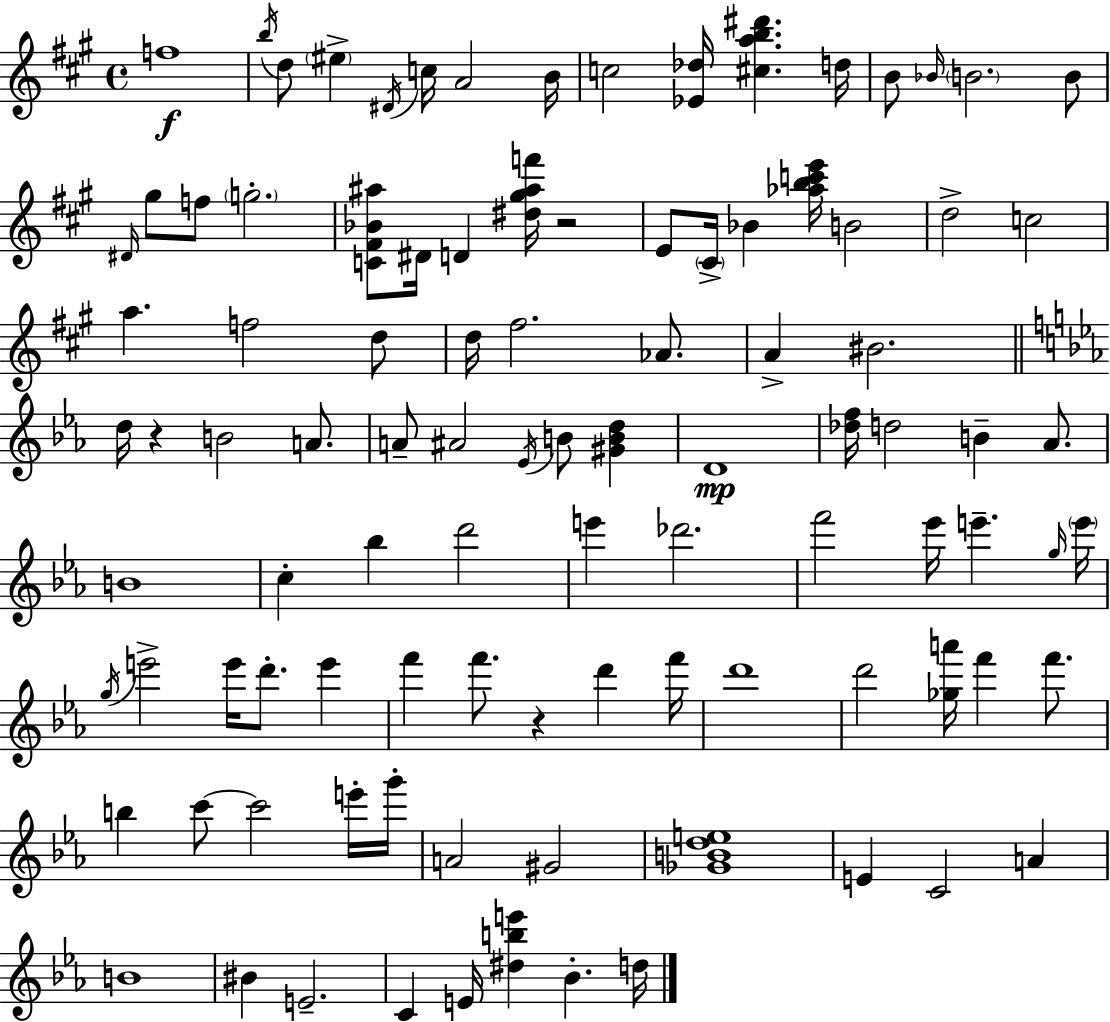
F5/w {B5/s} D5/e E#5/q {D#4/s} C5/s A4/h B4/s C5/h [Eb4,Db5]/s [C#5,A5,B5,D#6]/q. D5/s B4/e {Bb4/s} B4/h. B4/e {D#4/s} G#5/e F5/e G5/h. [C4,F#4,Bb4,A#5]/e D#4/s D4/q [D#5,G#5,A#5,F6]/s R/h E4/e C#4/s Bb4/q [Ab5,B5,C6,E6]/s B4/h D5/h C5/h A5/q. F5/h D5/e D5/s F#5/h. Ab4/e. A4/q B#4/h. D5/s R/q B4/h A4/e. A4/e A#4/h {Eb4/s} B4/e [G#4,B4,D5]/q D4/w [Db5,F5]/s D5/h B4/q Ab4/e. B4/w C5/q Bb5/q D6/h E6/q Db6/h. F6/h Eb6/s E6/q. {G5/s} E6/s {G5/s} E6/h E6/s D6/e. E6/q F6/q F6/e. R/q D6/q F6/s D6/w D6/h [Gb5,A6]/s F6/q F6/e. B5/q C6/e C6/h E6/s G6/s A4/h G#4/h [Gb4,B4,D5,E5]/w E4/q C4/h A4/q B4/w B#4/q E4/h. C4/q E4/s [D#5,B5,E6]/q Bb4/q. D5/s